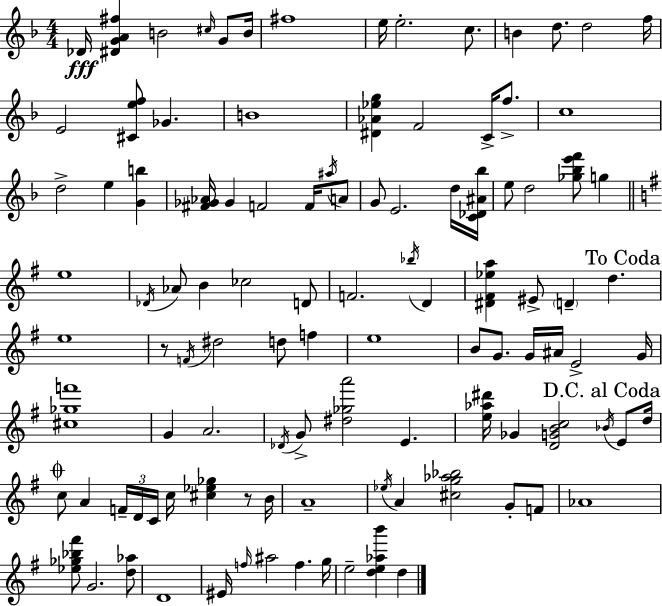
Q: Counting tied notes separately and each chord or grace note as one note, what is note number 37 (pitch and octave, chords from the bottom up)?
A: E5